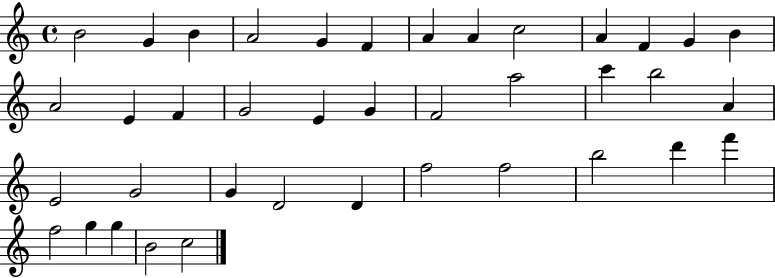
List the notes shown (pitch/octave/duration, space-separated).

B4/h G4/q B4/q A4/h G4/q F4/q A4/q A4/q C5/h A4/q F4/q G4/q B4/q A4/h E4/q F4/q G4/h E4/q G4/q F4/h A5/h C6/q B5/h A4/q E4/h G4/h G4/q D4/h D4/q F5/h F5/h B5/h D6/q F6/q F5/h G5/q G5/q B4/h C5/h